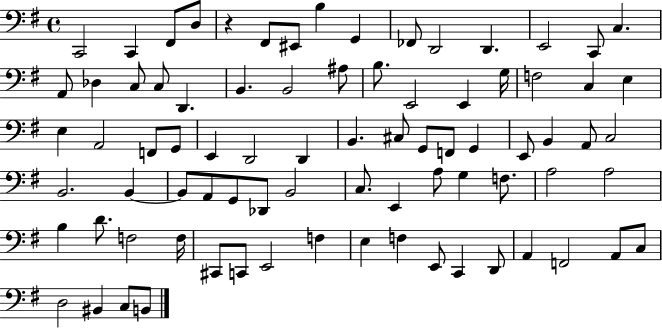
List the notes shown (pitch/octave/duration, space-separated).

C2/h C2/q F#2/e D3/e R/q F#2/e E#2/e B3/q G2/q Fb2/e D2/h D2/q. E2/h C2/e C3/q. A2/e Db3/q C3/e C3/e D2/q. B2/q. B2/h A#3/e B3/e. E2/h E2/q G3/s F3/h C3/q E3/q E3/q A2/h F2/e G2/e E2/q D2/h D2/q B2/q. C#3/e G2/e F2/e G2/q E2/e B2/q A2/e C3/h B2/h. B2/q B2/e A2/e G2/e Db2/e B2/h C3/e. E2/q A3/e G3/q F3/e. A3/h A3/h B3/q D4/e. F3/h F3/s C#2/e C2/e E2/h F3/q E3/q F3/q E2/e C2/q D2/e A2/q F2/h A2/e C3/e D3/h B#2/q C3/e B2/e